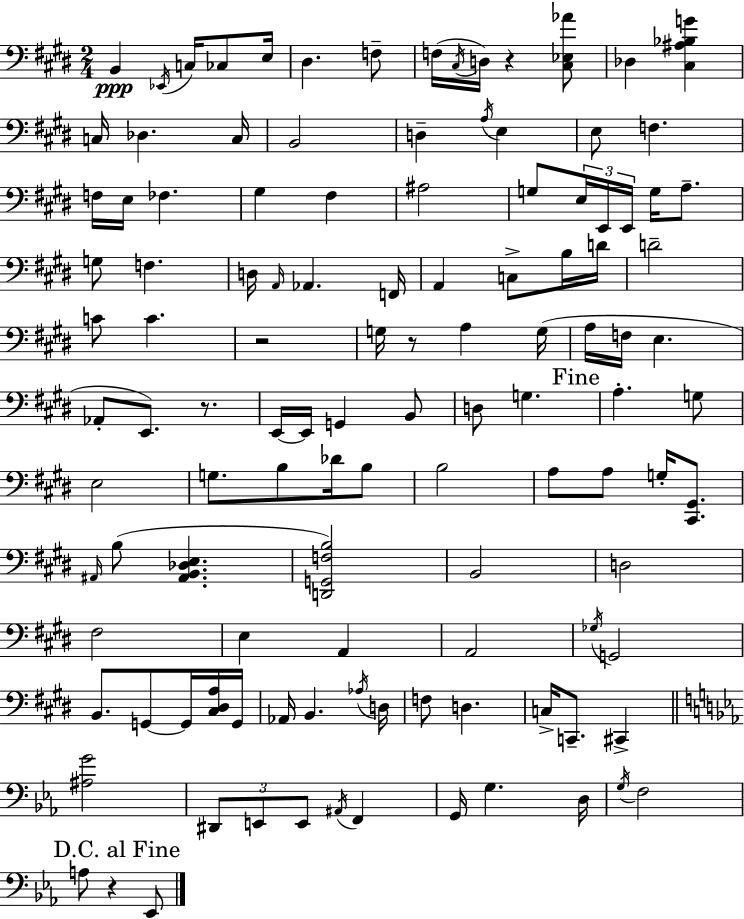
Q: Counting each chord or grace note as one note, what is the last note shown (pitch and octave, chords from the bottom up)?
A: Eb2